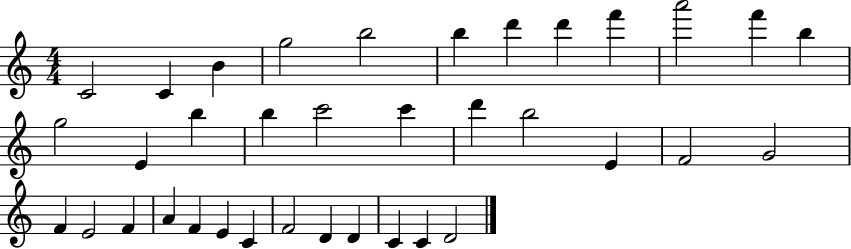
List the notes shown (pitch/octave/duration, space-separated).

C4/h C4/q B4/q G5/h B5/h B5/q D6/q D6/q F6/q A6/h F6/q B5/q G5/h E4/q B5/q B5/q C6/h C6/q D6/q B5/h E4/q F4/h G4/h F4/q E4/h F4/q A4/q F4/q E4/q C4/q F4/h D4/q D4/q C4/q C4/q D4/h